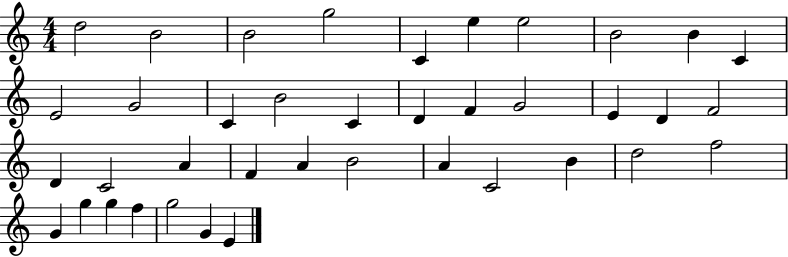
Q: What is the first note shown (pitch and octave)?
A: D5